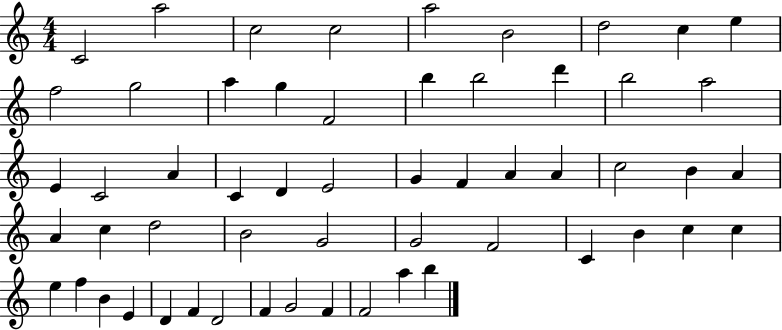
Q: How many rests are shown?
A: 0